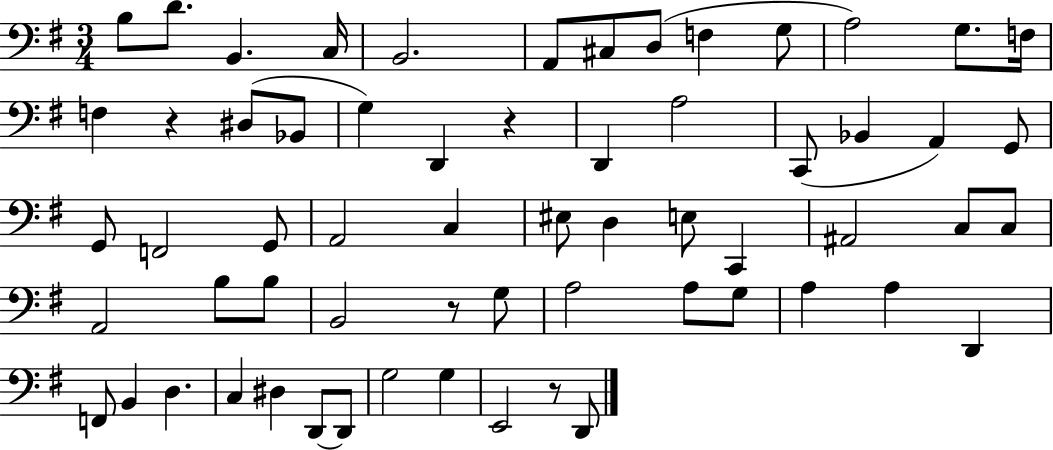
{
  \clef bass
  \numericTimeSignature
  \time 3/4
  \key g \major
  b8 d'8. b,4. c16 | b,2. | a,8 cis8 d8( f4 g8 | a2) g8. f16 | \break f4 r4 dis8( bes,8 | g4) d,4 r4 | d,4 a2 | c,8( bes,4 a,4) g,8 | \break g,8 f,2 g,8 | a,2 c4 | eis8 d4 e8 c,4 | ais,2 c8 c8 | \break a,2 b8 b8 | b,2 r8 g8 | a2 a8 g8 | a4 a4 d,4 | \break f,8 b,4 d4. | c4 dis4 d,8~ d,8 | g2 g4 | e,2 r8 d,8 | \break \bar "|."
}